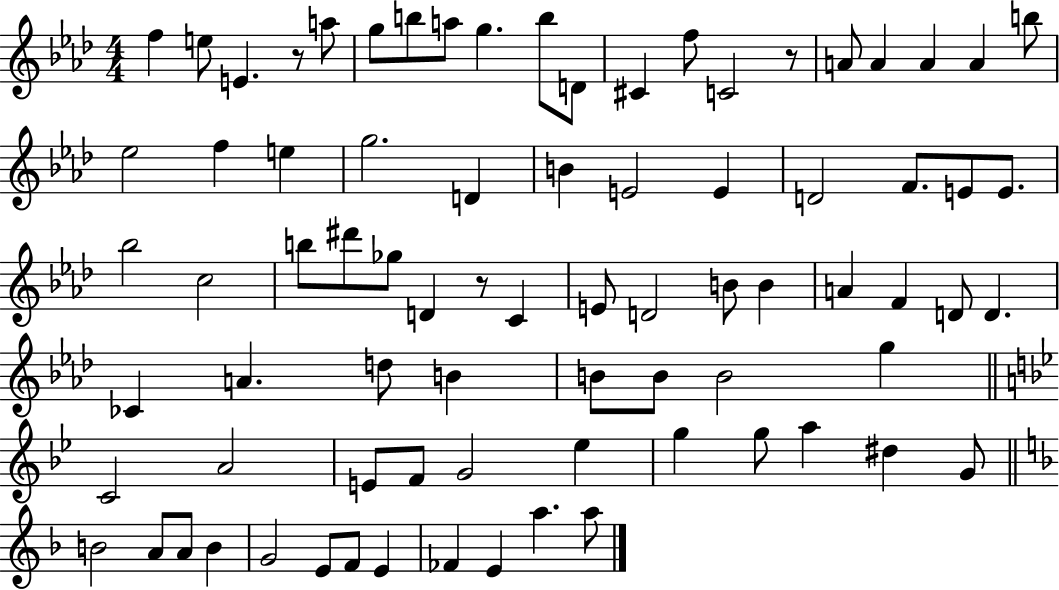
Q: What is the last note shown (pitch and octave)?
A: A5